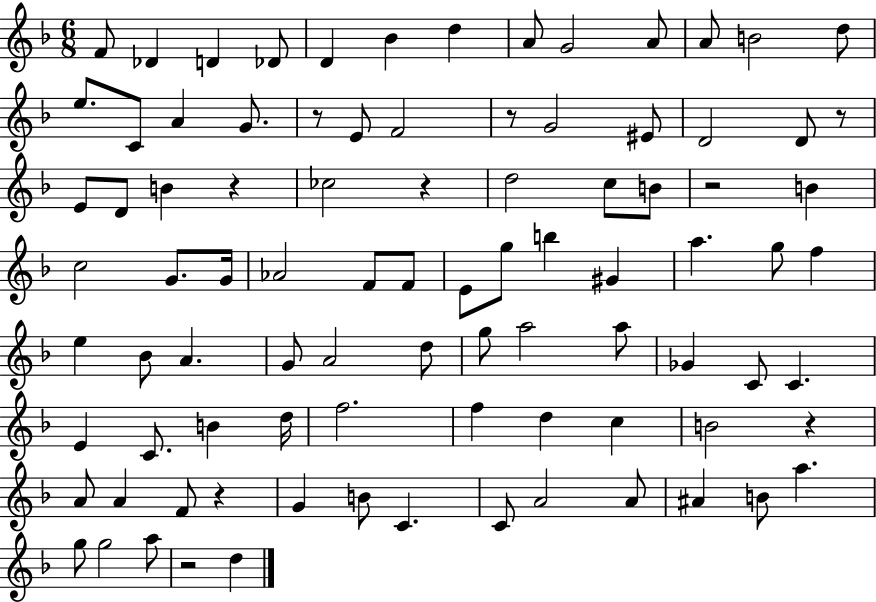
F4/e Db4/q D4/q Db4/e D4/q Bb4/q D5/q A4/e G4/h A4/e A4/e B4/h D5/e E5/e. C4/e A4/q G4/e. R/e E4/e F4/h R/e G4/h E#4/e D4/h D4/e R/e E4/e D4/e B4/q R/q Cb5/h R/q D5/h C5/e B4/e R/h B4/q C5/h G4/e. G4/s Ab4/h F4/e F4/e E4/e G5/e B5/q G#4/q A5/q. G5/e F5/q E5/q Bb4/e A4/q. G4/e A4/h D5/e G5/e A5/h A5/e Gb4/q C4/e C4/q. E4/q C4/e. B4/q D5/s F5/h. F5/q D5/q C5/q B4/h R/q A4/e A4/q F4/e R/q G4/q B4/e C4/q. C4/e A4/h A4/e A#4/q B4/e A5/q. G5/e G5/h A5/e R/h D5/q